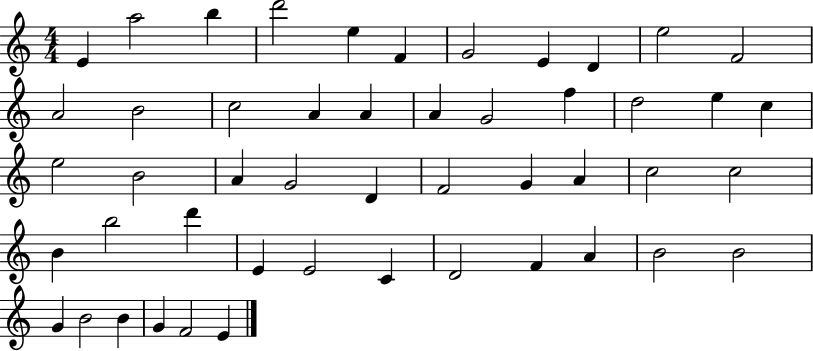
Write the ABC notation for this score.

X:1
T:
M:4/4
L:1/8
K:C
E2 a4 b2 | d'4 e2 F2 | G4 E2 D2 | e4 F4 |
A4 B4 | c4 A2 A2 | A2 G4 f2 | d4 e2 c2 |
e4 B4 | A2 G4 D2 | F4 G2 A2 | c4 c4 |
B2 b4 d'2 | E2 E4 C2 | D4 F2 A2 | B4 B4 |
G2 B4 B2 | G2 F4 E2 |]